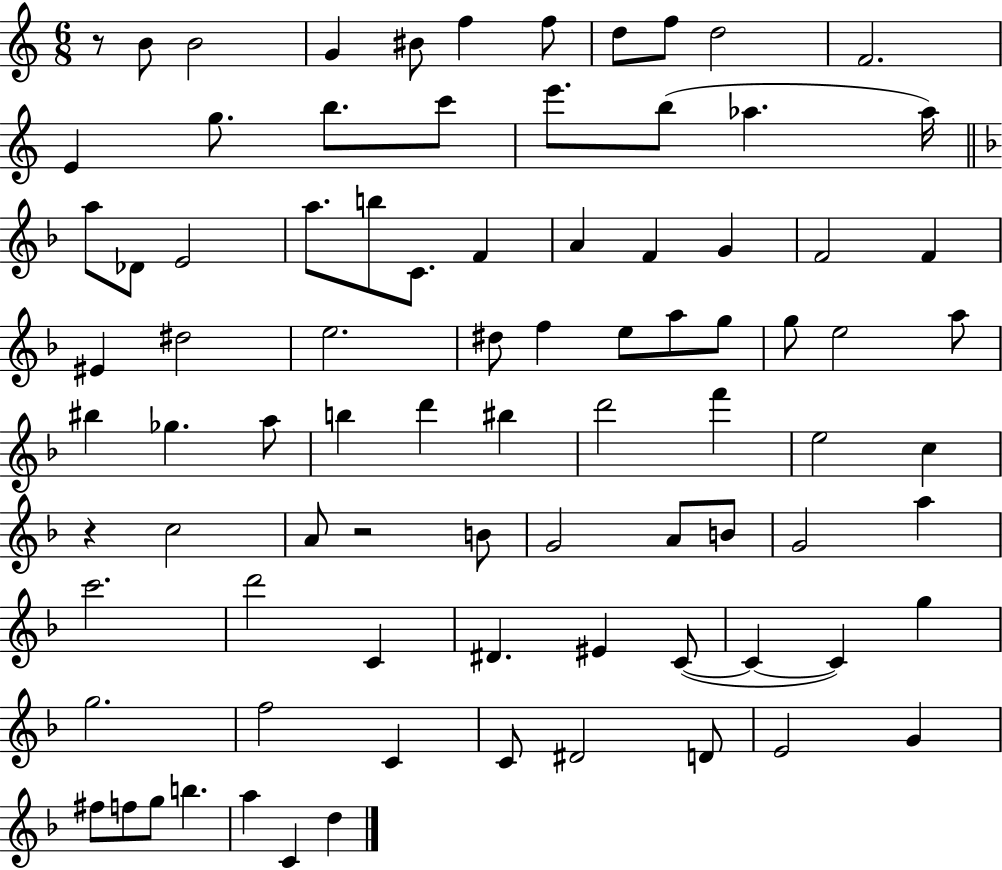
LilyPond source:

{
  \clef treble
  \numericTimeSignature
  \time 6/8
  \key c \major
  r8 b'8 b'2 | g'4 bis'8 f''4 f''8 | d''8 f''8 d''2 | f'2. | \break e'4 g''8. b''8. c'''8 | e'''8. b''8( aes''4. aes''16) | \bar "||" \break \key f \major a''8 des'8 e'2 | a''8. b''8 c'8. f'4 | a'4 f'4 g'4 | f'2 f'4 | \break eis'4 dis''2 | e''2. | dis''8 f''4 e''8 a''8 g''8 | g''8 e''2 a''8 | \break bis''4 ges''4. a''8 | b''4 d'''4 bis''4 | d'''2 f'''4 | e''2 c''4 | \break r4 c''2 | a'8 r2 b'8 | g'2 a'8 b'8 | g'2 a''4 | \break c'''2. | d'''2 c'4 | dis'4. eis'4 c'8~( | c'4~ c'4) g''4 | \break g''2. | f''2 c'4 | c'8 dis'2 d'8 | e'2 g'4 | \break fis''8 f''8 g''8 b''4. | a''4 c'4 d''4 | \bar "|."
}